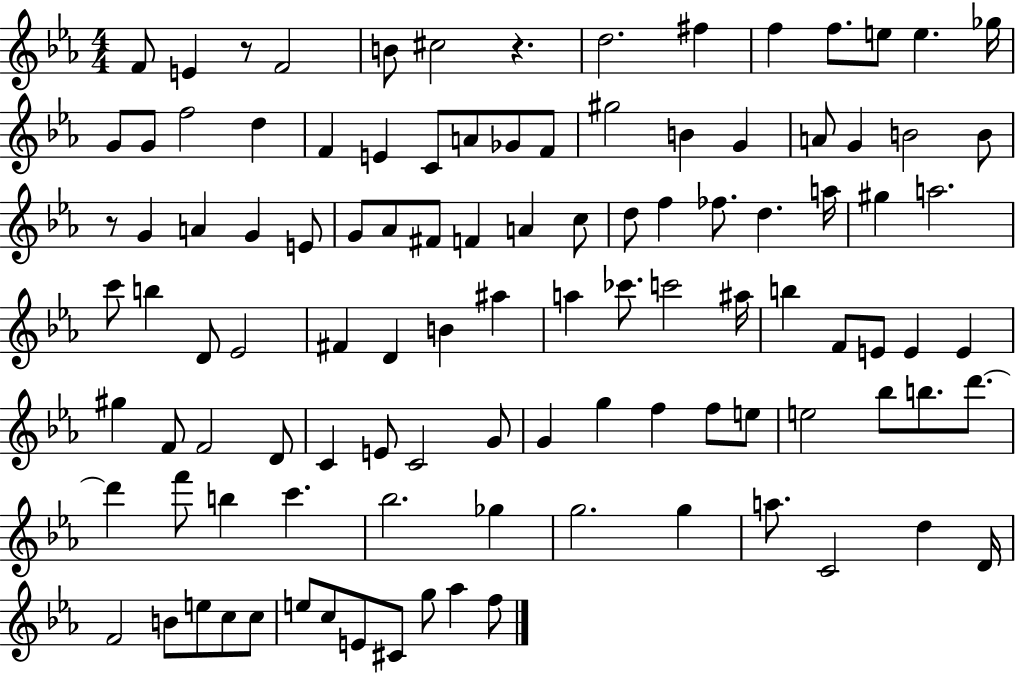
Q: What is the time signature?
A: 4/4